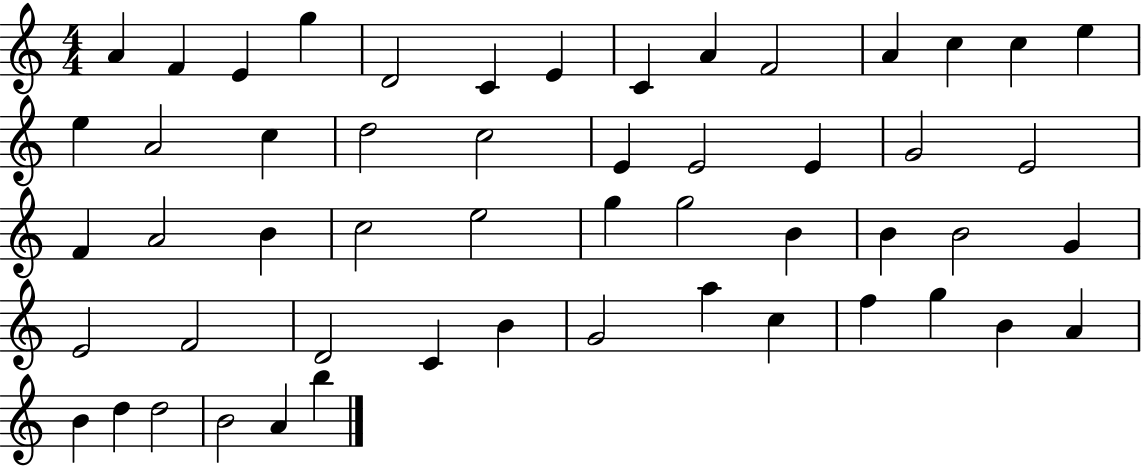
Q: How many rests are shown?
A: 0